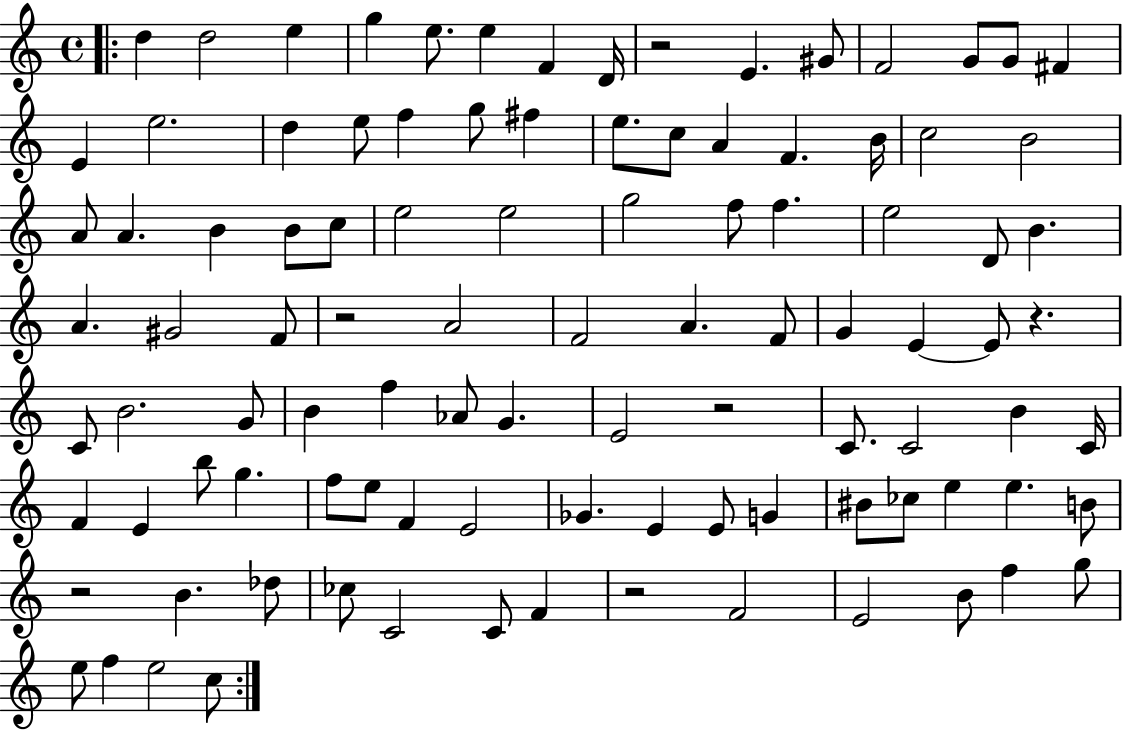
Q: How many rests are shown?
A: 6